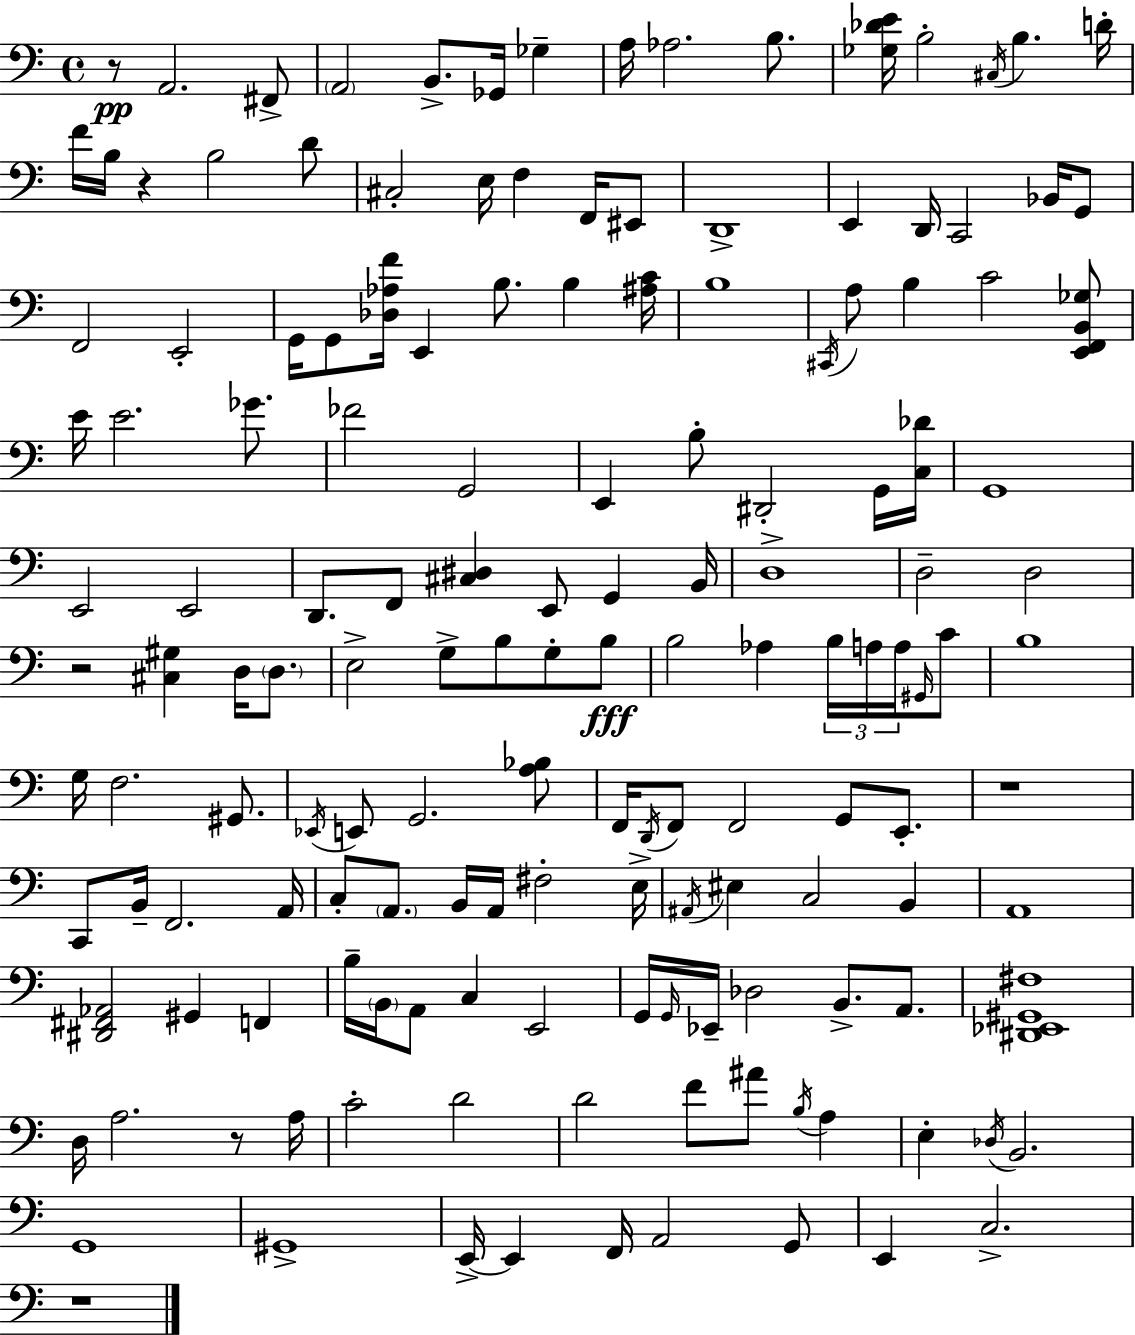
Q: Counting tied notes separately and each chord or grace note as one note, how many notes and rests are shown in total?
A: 153